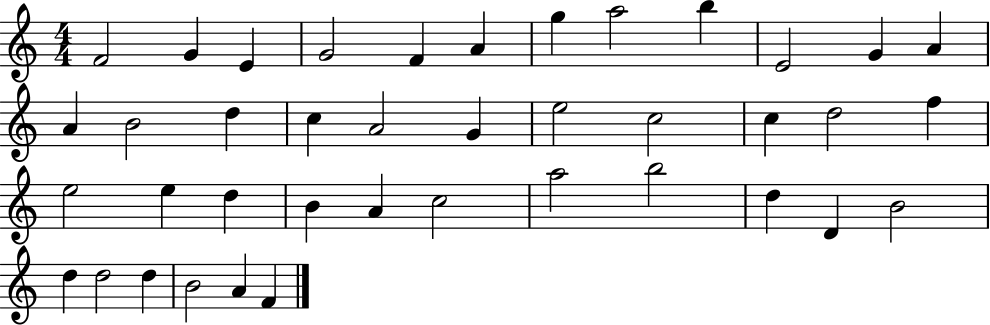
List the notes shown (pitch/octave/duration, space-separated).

F4/h G4/q E4/q G4/h F4/q A4/q G5/q A5/h B5/q E4/h G4/q A4/q A4/q B4/h D5/q C5/q A4/h G4/q E5/h C5/h C5/q D5/h F5/q E5/h E5/q D5/q B4/q A4/q C5/h A5/h B5/h D5/q D4/q B4/h D5/q D5/h D5/q B4/h A4/q F4/q